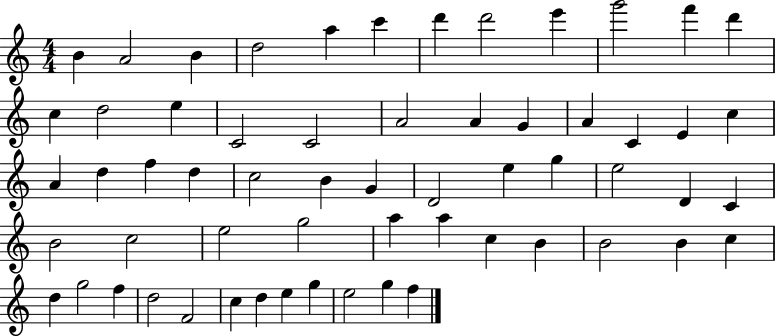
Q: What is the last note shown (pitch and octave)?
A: F5